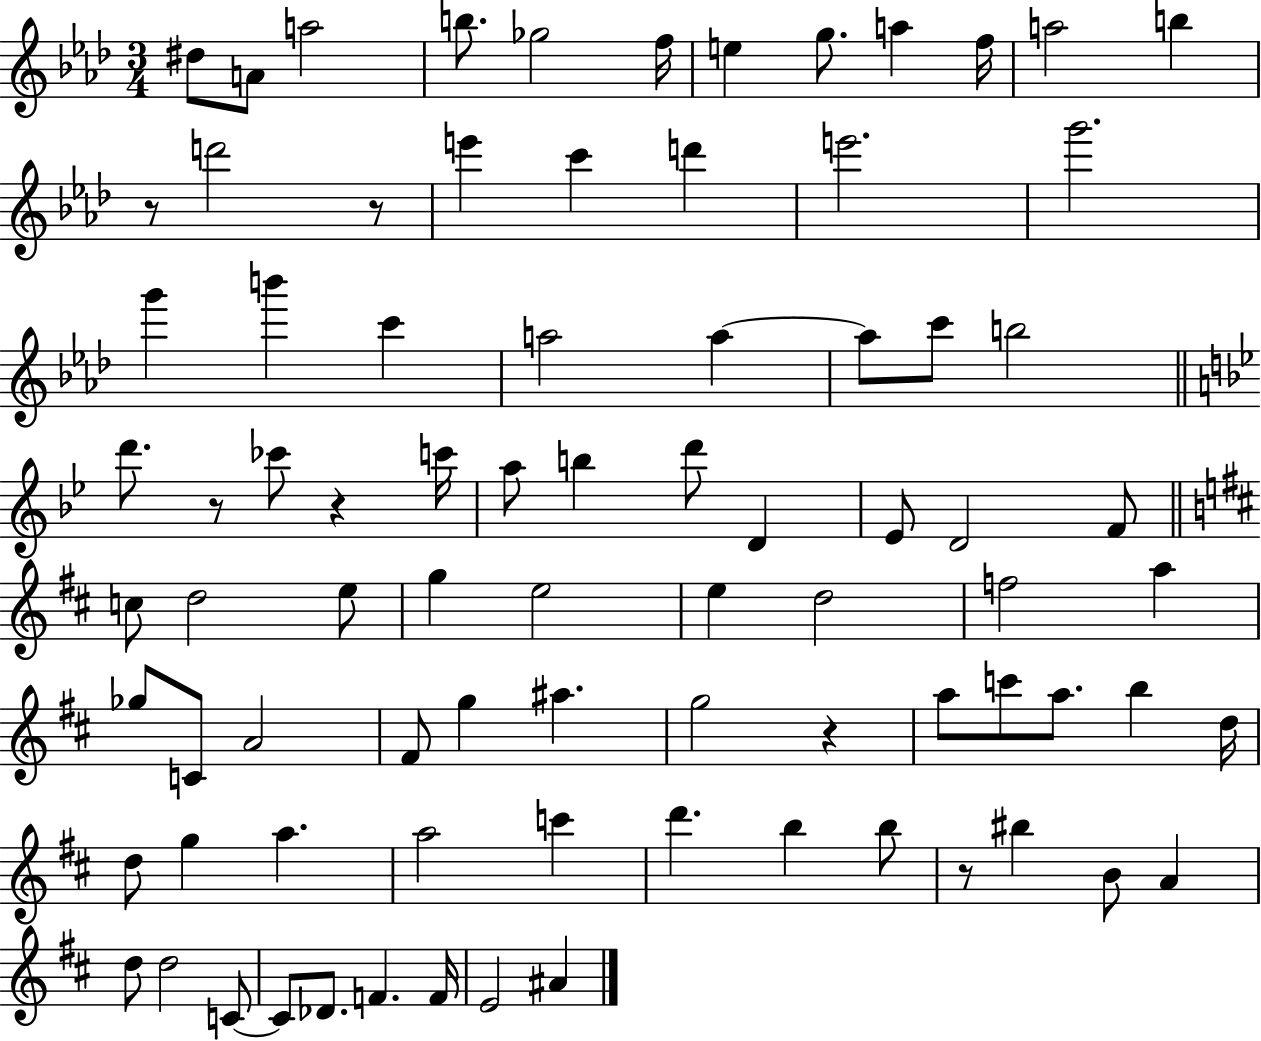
{
  \clef treble
  \numericTimeSignature
  \time 3/4
  \key aes \major
  dis''8 a'8 a''2 | b''8. ges''2 f''16 | e''4 g''8. a''4 f''16 | a''2 b''4 | \break r8 d'''2 r8 | e'''4 c'''4 d'''4 | e'''2. | g'''2. | \break g'''4 b'''4 c'''4 | a''2 a''4~ | a''8 c'''8 b''2 | \bar "||" \break \key bes \major d'''8. r8 ces'''8 r4 c'''16 | a''8 b''4 d'''8 d'4 | ees'8 d'2 f'8 | \bar "||" \break \key b \minor c''8 d''2 e''8 | g''4 e''2 | e''4 d''2 | f''2 a''4 | \break ges''8 c'8 a'2 | fis'8 g''4 ais''4. | g''2 r4 | a''8 c'''8 a''8. b''4 d''16 | \break d''8 g''4 a''4. | a''2 c'''4 | d'''4. b''4 b''8 | r8 bis''4 b'8 a'4 | \break d''8 d''2 c'8~ | c'8 des'8. f'4. f'16 | e'2 ais'4 | \bar "|."
}